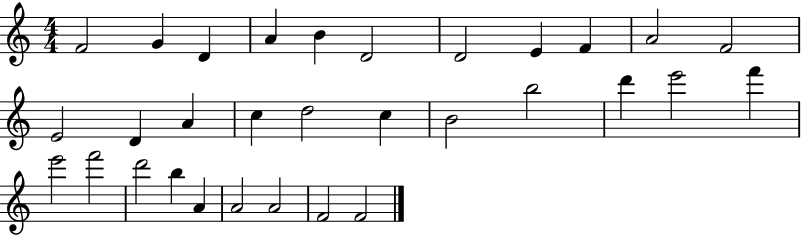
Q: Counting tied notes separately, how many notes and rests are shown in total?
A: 31